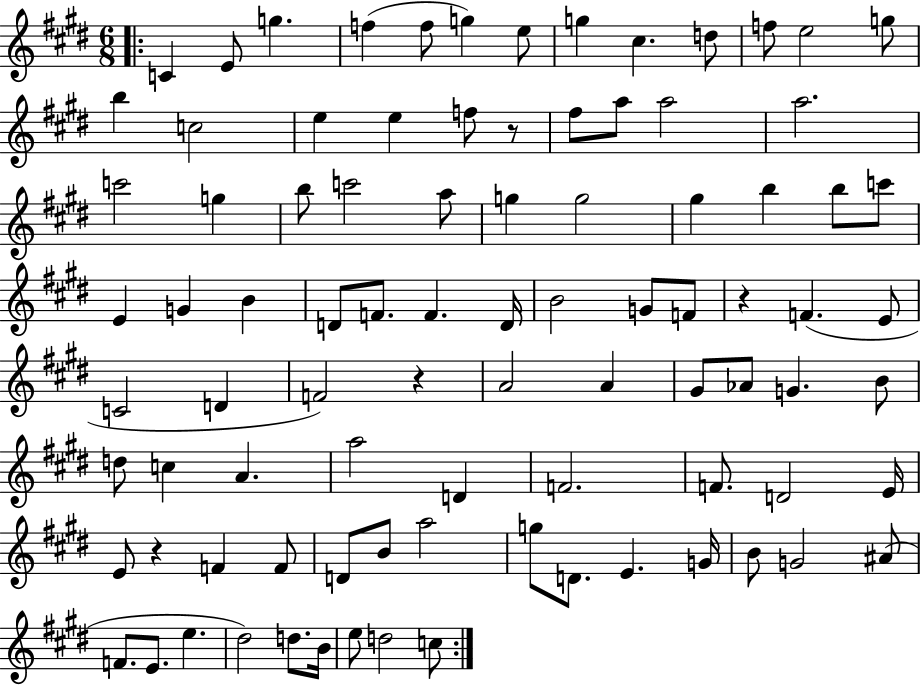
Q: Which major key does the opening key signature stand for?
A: E major